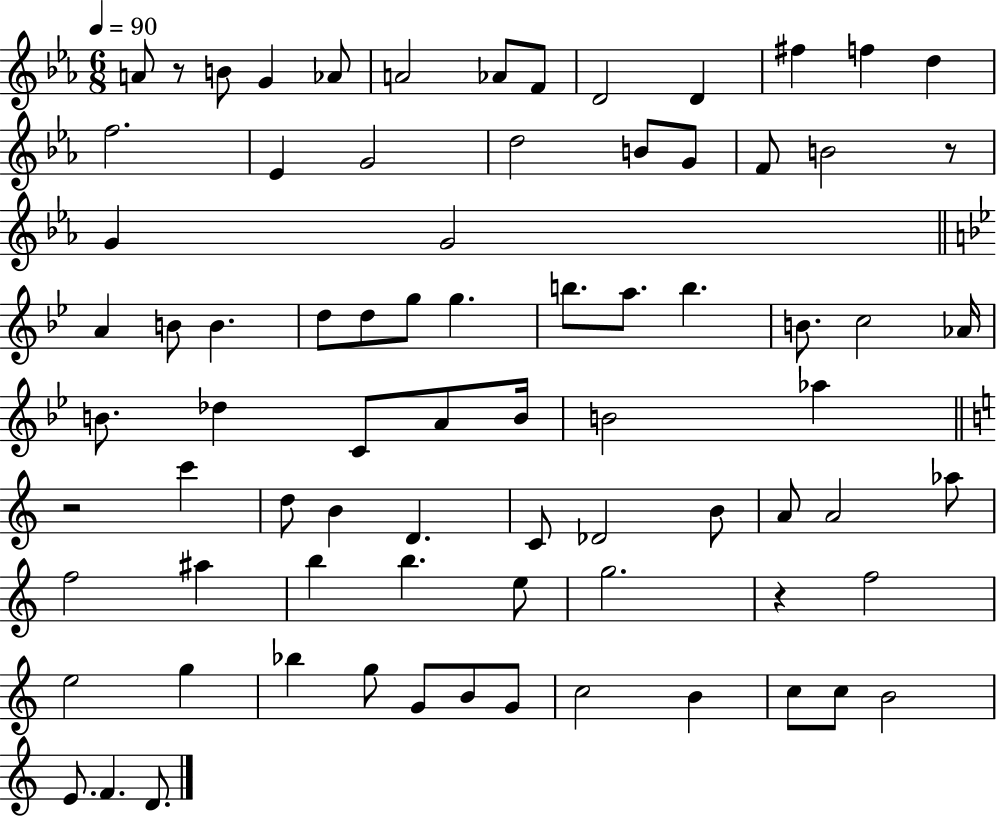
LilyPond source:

{
  \clef treble
  \numericTimeSignature
  \time 6/8
  \key ees \major
  \tempo 4 = 90
  a'8 r8 b'8 g'4 aes'8 | a'2 aes'8 f'8 | d'2 d'4 | fis''4 f''4 d''4 | \break f''2. | ees'4 g'2 | d''2 b'8 g'8 | f'8 b'2 r8 | \break g'4 g'2 | \bar "||" \break \key bes \major a'4 b'8 b'4. | d''8 d''8 g''8 g''4. | b''8. a''8. b''4. | b'8. c''2 aes'16 | \break b'8. des''4 c'8 a'8 b'16 | b'2 aes''4 | \bar "||" \break \key c \major r2 c'''4 | d''8 b'4 d'4. | c'8 des'2 b'8 | a'8 a'2 aes''8 | \break f''2 ais''4 | b''4 b''4. e''8 | g''2. | r4 f''2 | \break e''2 g''4 | bes''4 g''8 g'8 b'8 g'8 | c''2 b'4 | c''8 c''8 b'2 | \break e'8. f'4. d'8. | \bar "|."
}